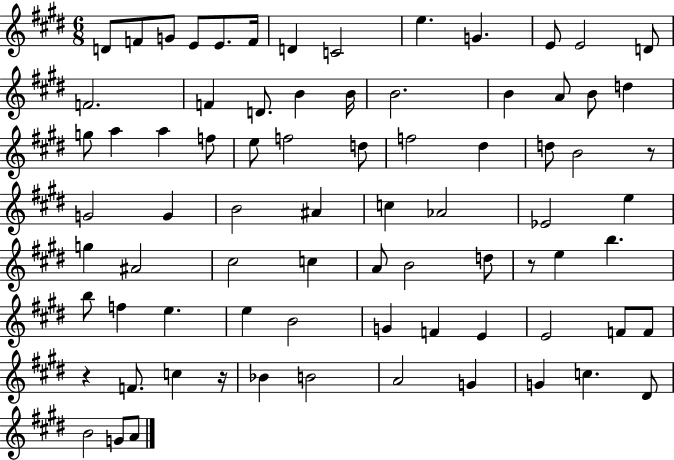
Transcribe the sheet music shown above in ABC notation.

X:1
T:
M:6/8
L:1/8
K:E
=D =F =G E E3/2 =F/2 | =D2 =C4 | e3 =G3 | E E4 =D |
=F6 | =F2 =D3/2 B2 B/2 | B6 | B2 A B =d2 |
=g a2 a2 =f | e =f4 =d | =f4 d2 | =d B4 z |
=G4 =G2 | B4 ^A2 | =c2 _A4 | _E4 =e2 |
=g2 ^A4 | c4 =c2 | A B4 =d | z e2 b3 |
b =f2 e3 | e2 B4 | =G2 =F2 E2 | E4 =F =F |
z2 =F3/2 =c2 z/2 | _B2 =B4 | A4 =G2 | =G2 =c3 D |
B4 =G A |]